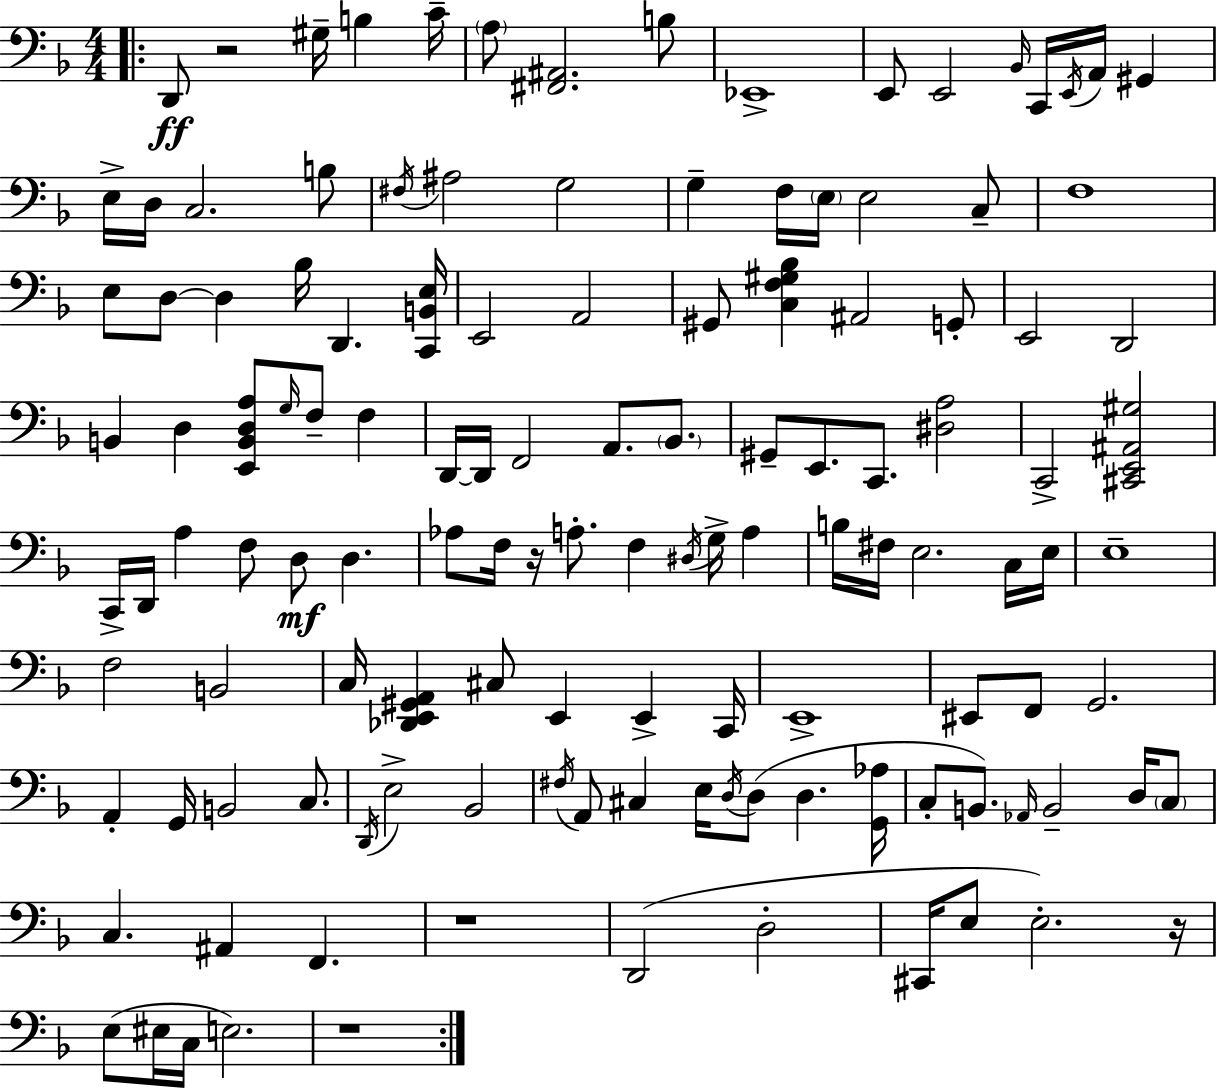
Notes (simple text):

D2/e R/h G#3/s B3/q C4/s A3/e [F#2,A#2]/h. B3/e Eb2/w E2/e E2/h {Bb2/s} C2/s {E2/s} A2/s G#2/q E3/s D3/s C3/h. B3/e {F#3/s} A#3/h G3/h G3/q F3/s E3/s E3/h C3/e F3/w E3/e D3/e D3/q Bb3/s D2/q. [C2,B2,E3]/s E2/h A2/h G#2/e [C3,F3,G#3,Bb3]/q A#2/h G2/e E2/h D2/h B2/q D3/q [E2,B2,D3,A3]/e {G3/s} F3/e F3/q D2/s D2/s F2/h A2/e. Bb2/e. G#2/e E2/e. C2/e. [D#3,A3]/h C2/h [C#2,E2,A#2,G#3]/h C2/s D2/s A3/q F3/e D3/e D3/q. Ab3/e F3/s R/s A3/e. F3/q {D#3/s} G3/s A3/q B3/s F#3/s E3/h. C3/s E3/s E3/w F3/h B2/h C3/s [Db2,E2,G#2,A2]/q C#3/e E2/q E2/q C2/s E2/w E#2/e F2/e G2/h. A2/q G2/s B2/h C3/e. {D2/s} E3/h Bb2/h {F#3/s} A2/e C#3/q E3/s {D3/s} D3/e D3/q. [G2,Ab3]/s C3/e B2/e. {Ab2/s} B2/h D3/s C3/e C3/q. A#2/q F2/q. R/w D2/h D3/h C#2/s E3/e E3/h. R/s E3/e E#3/s C3/s E3/h. R/w